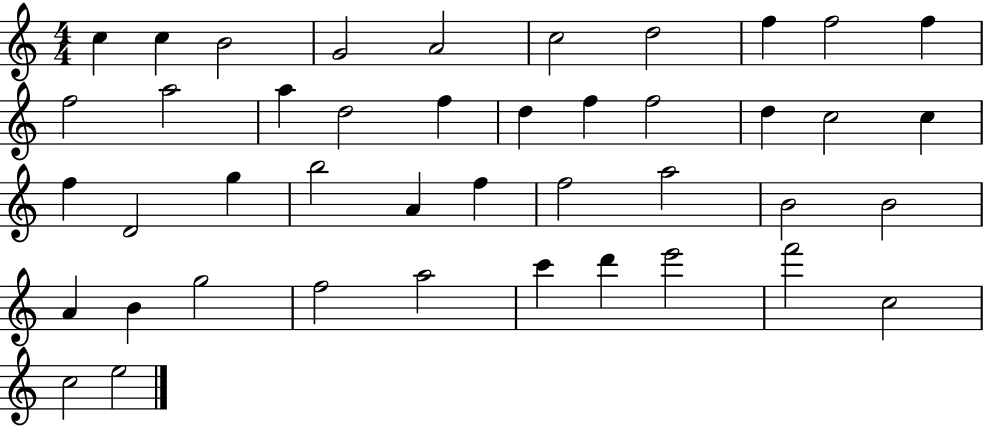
X:1
T:
M:4/4
L:1/8
K:C
c2 c2 B4 | G4 A4 | c4 d4 | f2 f4 f2 |
f4 a4 | a2 d4 f2 | d2 f2 f4 | d2 c4 c2 |
f2 D4 g2 | b4 A2 f2 | f4 a4 | B4 B4 |
A2 B2 g4 | f4 a4 | c'2 d'2 e'4 | f'4 c4 |
c4 e4 |]